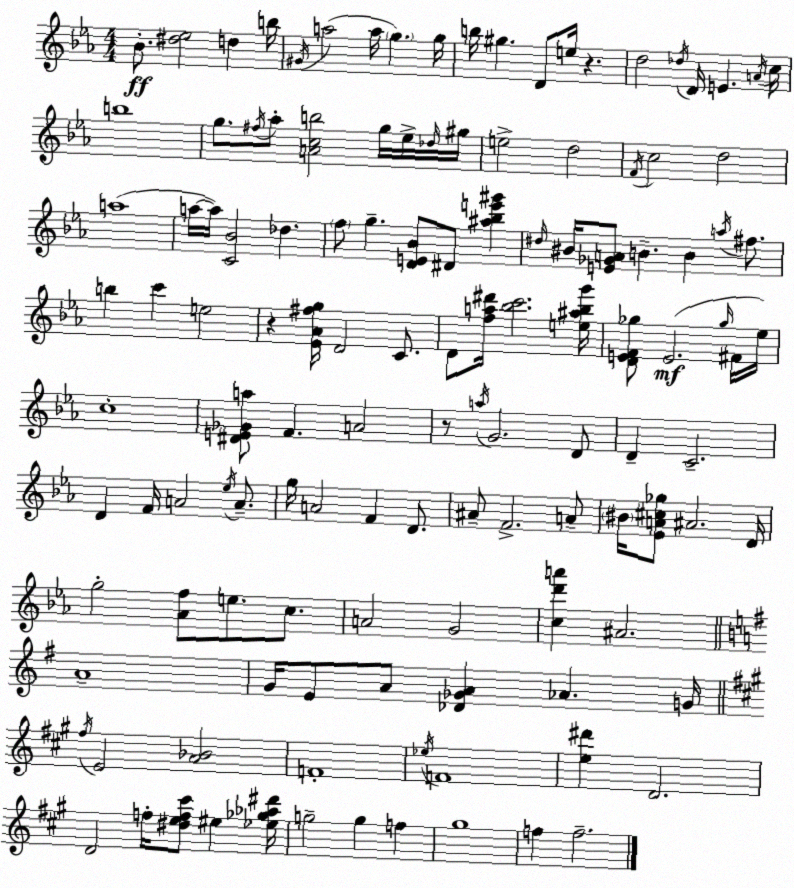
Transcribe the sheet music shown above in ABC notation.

X:1
T:
M:4/4
L:1/8
K:Eb
!ff!.B3/2 [^de]4 =d2 =b/2 | {/^G/2} (=a4 =a/2 =g3) =g/2 | =b/2 ^g3 D =e/2 z3 | d4 {/_d/2} =D/2 =E3 {/=A/2} c/2 |
=b8 | g3/2 {/^f/2} .a [=Ac=b]4 g/2 !accent!e/2 {_d/2} ^g/2 | !accent!=e4 d4 | {/F/2} c4 d4 |
(=a8 | =a/2- =a/2) [CB]4 _d3 | f !tenuto!g3 [D=EB] ^D [^ab=e'^g']2 | {^d/2} ^B/2 [=E_G=A] !tenuto!=B3 =B2 {/=a/2} ^f3/2 |
=b2 c'2 =e4 | z2 [EA^fg]/2 D4 C3/2 | D [f=a^d']/2 [bc']6 [=e^abg']/2 | [D=EF_g] (!mf!=E6 {_g/2} ^F/2 _e/2) |
.c8 | [^D=E_G=a] F3 =A4 | z {/=a/2} G6 D | !tenuto!D2 !tenuto!C6 |
D2 F/2 =A4 {/e/2} !tenuto!=A3/2 | g/2 =A4 F2 D3/2 | !tenuto!^A !accent!F6 !tenuto!=A | ^B/2 [E=A^c_g] ^A6 D/2 |
.g4 [Af] =e3/2 c3/2 | =A4 G4 | [cd'=a']2 ^A6 ||
K:Em
!tenuto!A8 | G/2 E A [_D_GA]2 _A3 =G/2 ||
K:A
{/f/2} E4 [A_B]4 | .=F8 | {/_e/2} =F8 | [e^d']2 =D6 |
D4 .=f/2 [^de=fc'] ^e2 [_e_g_a^d']/2 | !tenuto!=g4 =g2 =f2 | g8 | =f2 !tenuto!=f6 |]